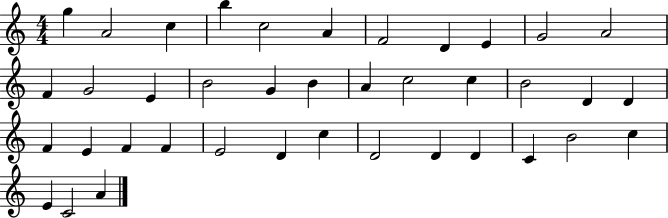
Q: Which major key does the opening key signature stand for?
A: C major